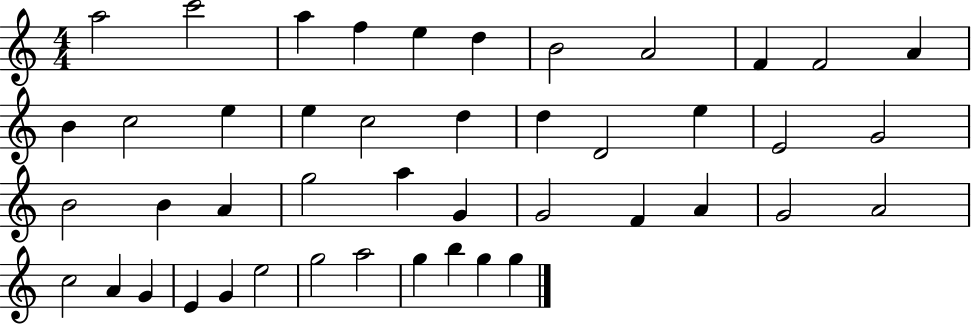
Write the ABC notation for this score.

X:1
T:
M:4/4
L:1/8
K:C
a4 c'4 | a2 f2 e2 d2 | B4 A4 | F2 F4 A2 |
B2 c4 e2 | e2 c4 d2 | d2 D4 e2 | E4 G4 |
B4 B2 A2 | g4 a2 G2 | G4 F2 A2 | G4 A4 |
c4 A2 G2 | E2 G2 e4 | g4 a4 | g2 b2 g2 g2 |]